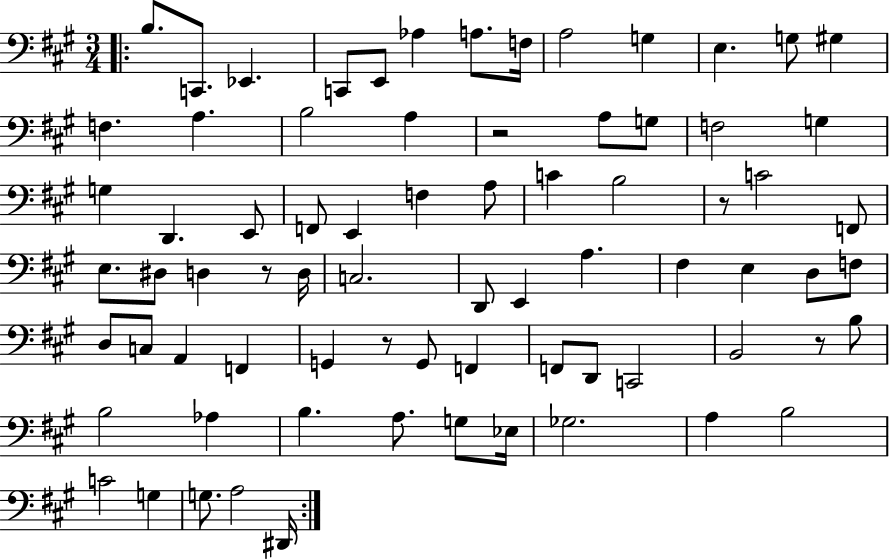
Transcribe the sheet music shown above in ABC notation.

X:1
T:
M:3/4
L:1/8
K:A clef=bass
|: B,3/2 =C,,3/2 _E,,3 | =C,, E,, _A,2 =A,3/2 =F,/2 | A,4 =G,2 | E,3 =G, ^G,2 |
=F,3 A,3 | B,4 A,2 | z4 A, =G, | =F,4 =G,2 |
=G,2 D,,3 E,, | =F,, E,,2 =F,2 A, | =C2 B,4 | z =C4 =F,, |
E,3/2 ^D, =D,2 z =D,/2 | =C,6 | D,, E,,2 A,3 | F,2 E,2 D, =F, |
D, =C, A,,2 =F,,2 | =G,,2 z =G,, =F,,2 | =F,, D,, =C,,4 | B,,4 z B, |
B,4 _A,2 | B,3 A,3/2 =G, _E,/2 | _G,6 | A,2 B,4 |
=C4 =G,2 | =G,3/2 A,4 ^D,,/2 :|